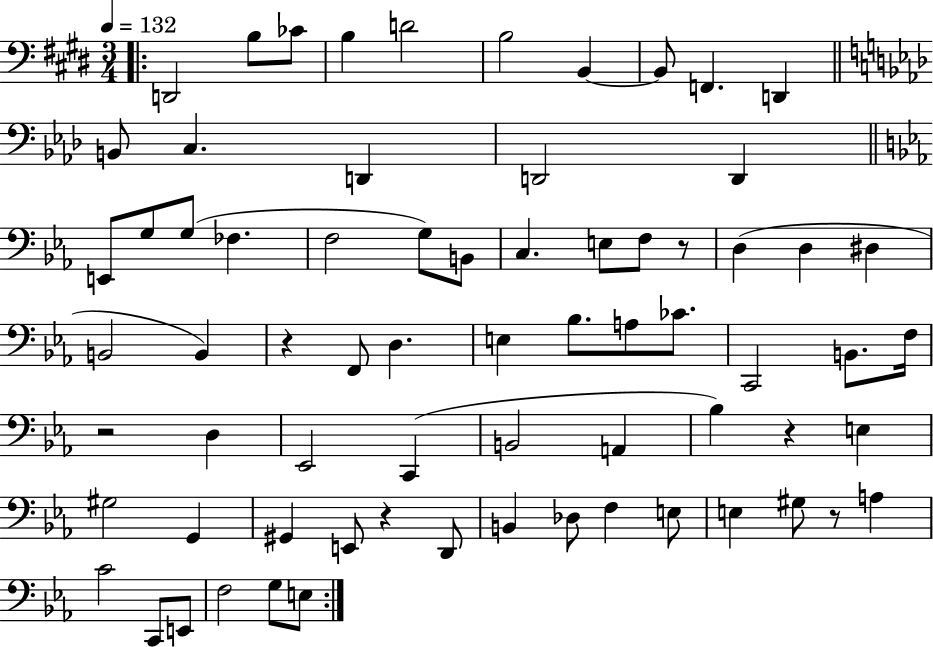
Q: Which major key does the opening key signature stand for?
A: E major